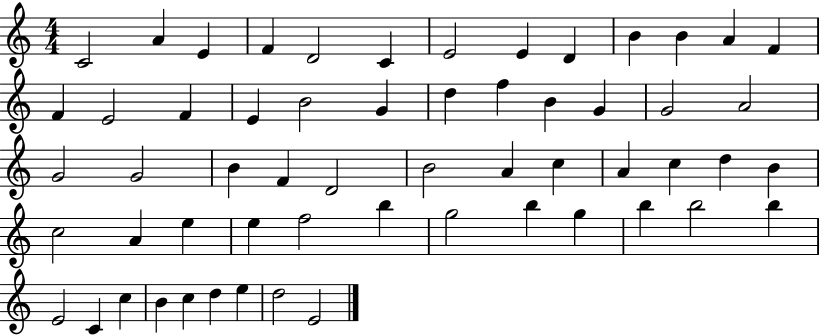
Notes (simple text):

C4/h A4/q E4/q F4/q D4/h C4/q E4/h E4/q D4/q B4/q B4/q A4/q F4/q F4/q E4/h F4/q E4/q B4/h G4/q D5/q F5/q B4/q G4/q G4/h A4/h G4/h G4/h B4/q F4/q D4/h B4/h A4/q C5/q A4/q C5/q D5/q B4/q C5/h A4/q E5/q E5/q F5/h B5/q G5/h B5/q G5/q B5/q B5/h B5/q E4/h C4/q C5/q B4/q C5/q D5/q E5/q D5/h E4/h